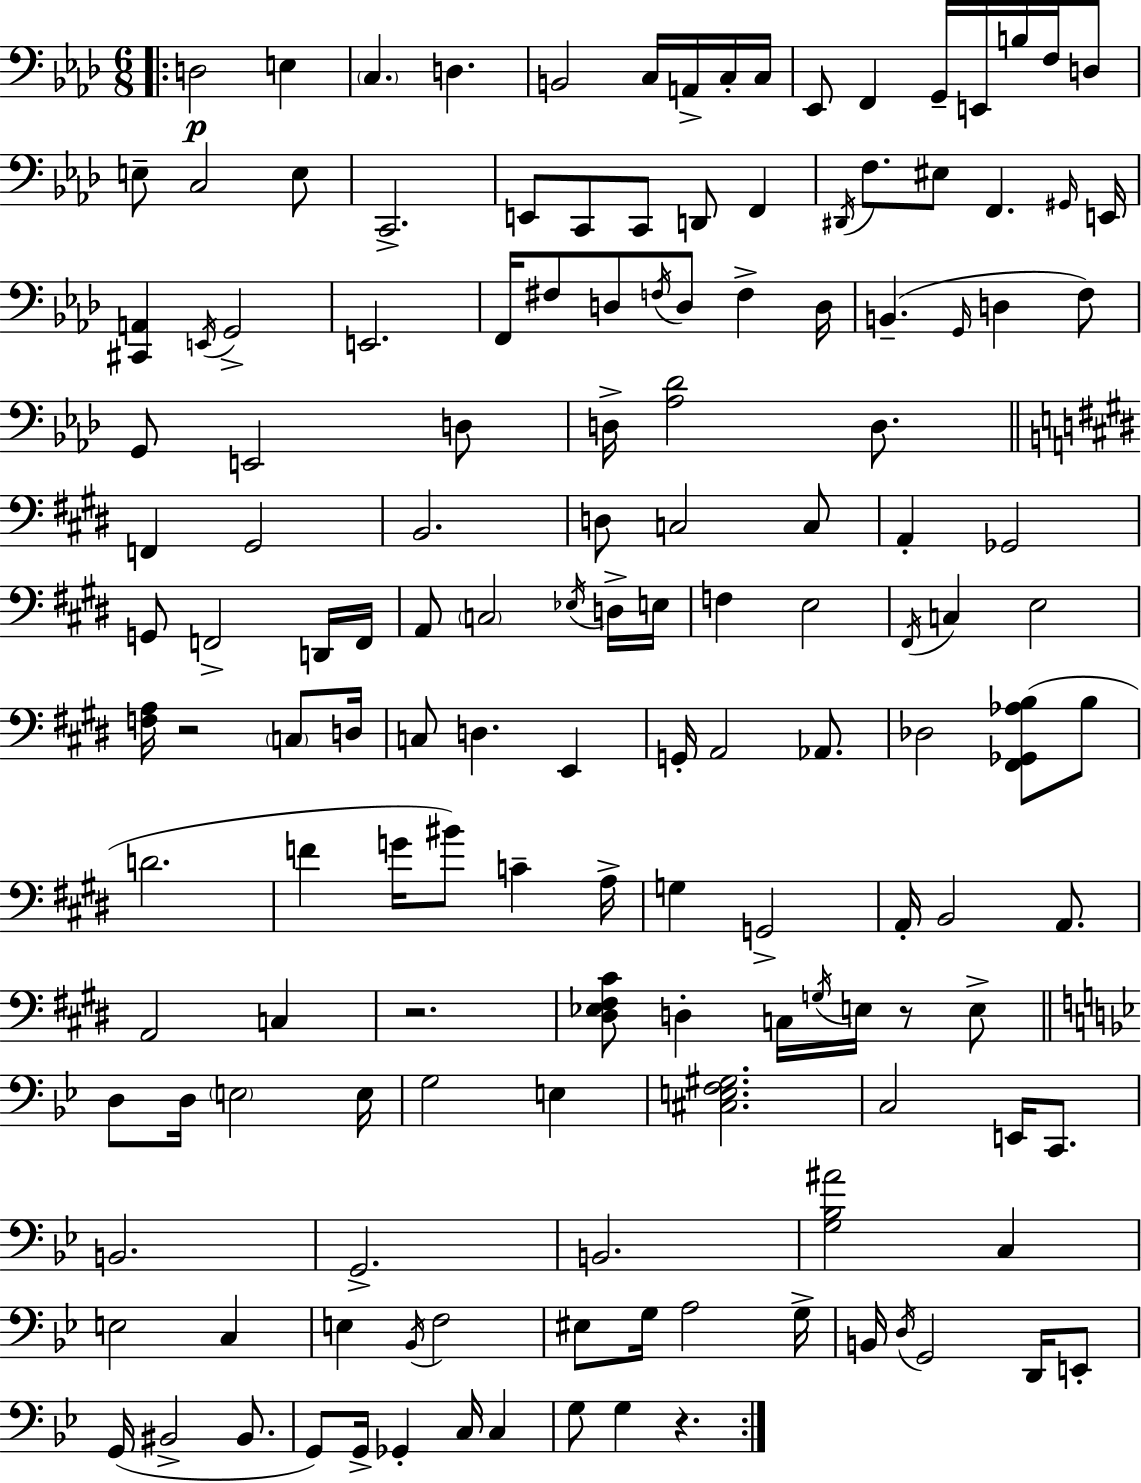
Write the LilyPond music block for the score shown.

{
  \clef bass
  \numericTimeSignature
  \time 6/8
  \key f \minor
  \repeat volta 2 { \bar ".|:" d2\p e4 | \parenthesize c4. d4. | b,2 c16 a,16-> c16-. c16 | ees,8 f,4 g,16-- e,16 b16 f16 d8 | \break e8-- c2 e8 | c,2.-> | e,8 c,8 c,8 d,8 f,4 | \acciaccatura { dis,16 } f8. eis8 f,4. \grace { gis,16 } e,16 | \break <cis, a,>4 \acciaccatura { e,16 } g,2-> | e,2. | f,16 fis8 d8 \acciaccatura { f16 } d8 f4-> d16 | b,4.--( \grace { g,16 } d4 f8) | \break g,8 e,2 d8 | d16-> <aes des'>2 d8. | \bar "||" \break \key e \major f,4 gis,2 | b,2. | d8 c2 c8 | a,4-. ges,2 | \break g,8 f,2-> d,16 f,16 | a,8 \parenthesize c2 \acciaccatura { ees16 } d16-> e16 | f4 e2 | \acciaccatura { fis,16 } c4 e2 | \break <f a>16 r2 \parenthesize c8 d16 | c8 d4. e,4 | g,16-. a,2 aes,8. | des2 <fis, ges, aes b>8( b8 | \break d'2. | f'4 g'16 bis'8) c'4-- a16-> | g4 g,2-> | a,16-. b,2 a,8. | \break a,2 c4 | r2. | <dis ees fis cis'>8 d4-. c16 \acciaccatura { g16 } e16 r8 e8-> | \bar "||" \break \key bes \major d8 d16 \parenthesize e2 e16 | g2 e4 | <cis e f gis>2. | c2 e,16 c,8. | \break b,2. | g,2.-> | b,2. | <g bes ais'>2 c4 | \break e2 c4 | e4 \acciaccatura { bes,16 } f2 | eis8 g16 a2 g16-> | b,16 \acciaccatura { d16 } g,2 d,16 e,8-. | \break g,16( bis,2-> bis,8. | g,8) g,16-> ges,4-. c16 c4 | g8 g4 r4. | }
}